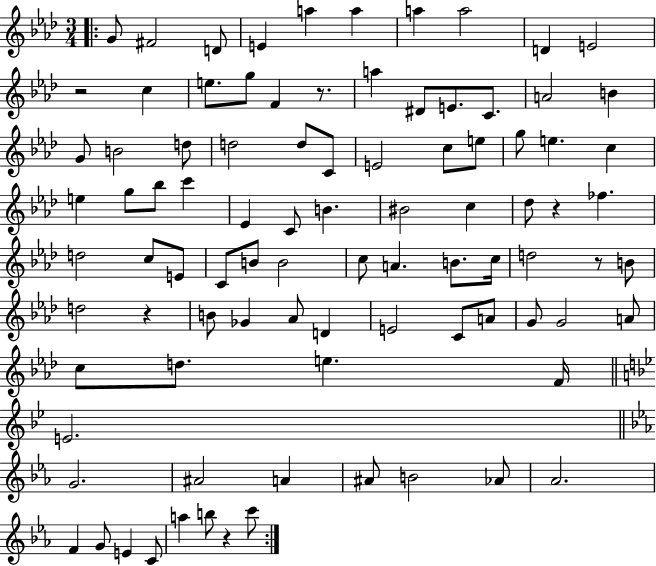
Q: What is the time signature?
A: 3/4